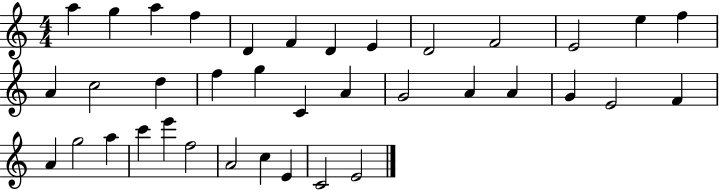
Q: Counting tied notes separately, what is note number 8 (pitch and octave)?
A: E4